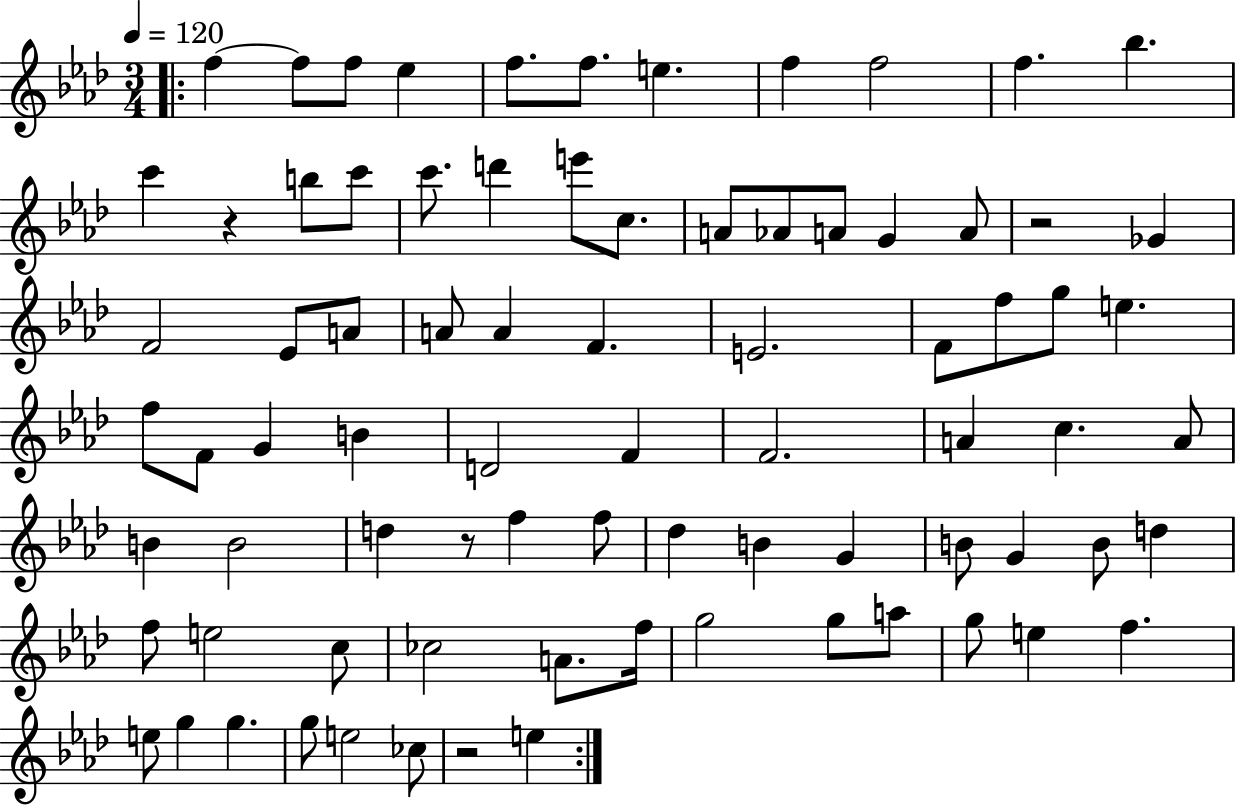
{
  \clef treble
  \numericTimeSignature
  \time 3/4
  \key aes \major
  \tempo 4 = 120
  \repeat volta 2 { \bar ".|:" f''4~ f''8 f''8 ees''4 | f''8. f''8. e''4. | f''4 f''2 | f''4. bes''4. | \break c'''4 r4 b''8 c'''8 | c'''8. d'''4 e'''8 c''8. | a'8 aes'8 a'8 g'4 a'8 | r2 ges'4 | \break f'2 ees'8 a'8 | a'8 a'4 f'4. | e'2. | f'8 f''8 g''8 e''4. | \break f''8 f'8 g'4 b'4 | d'2 f'4 | f'2. | a'4 c''4. a'8 | \break b'4 b'2 | d''4 r8 f''4 f''8 | des''4 b'4 g'4 | b'8 g'4 b'8 d''4 | \break f''8 e''2 c''8 | ces''2 a'8. f''16 | g''2 g''8 a''8 | g''8 e''4 f''4. | \break e''8 g''4 g''4. | g''8 e''2 ces''8 | r2 e''4 | }
}